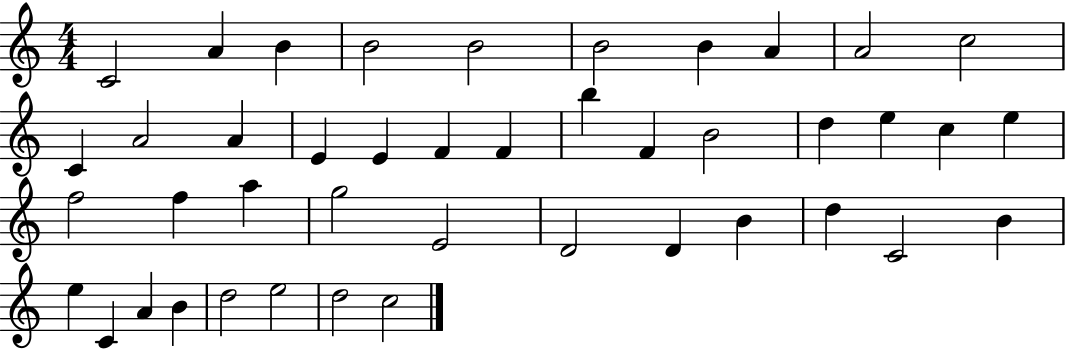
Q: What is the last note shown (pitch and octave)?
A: C5